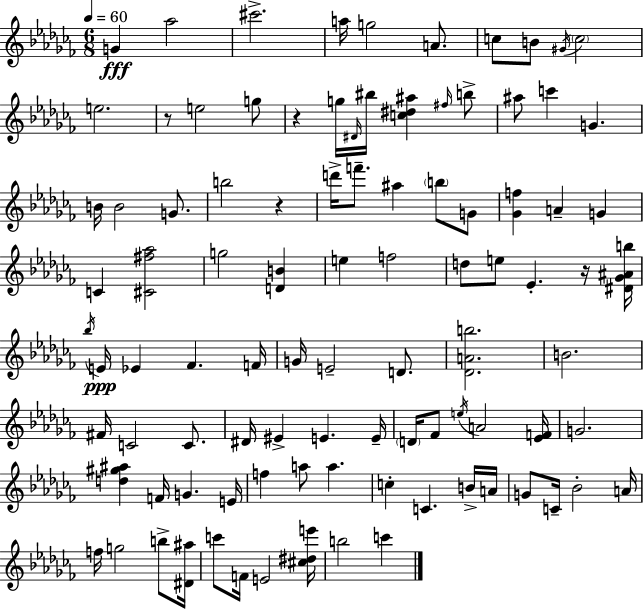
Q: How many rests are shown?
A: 4